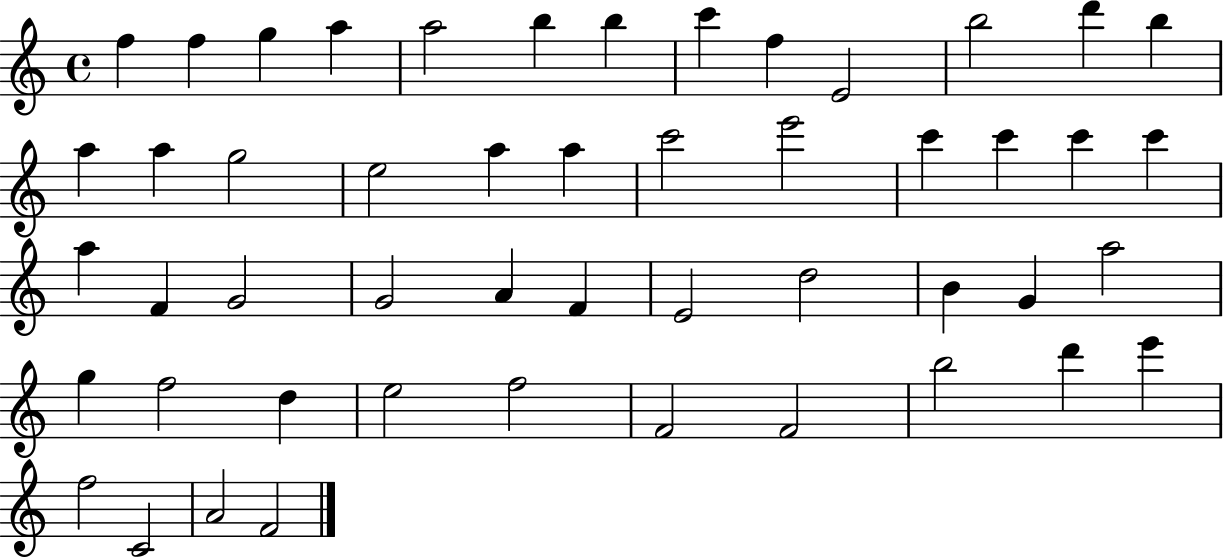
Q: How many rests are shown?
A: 0